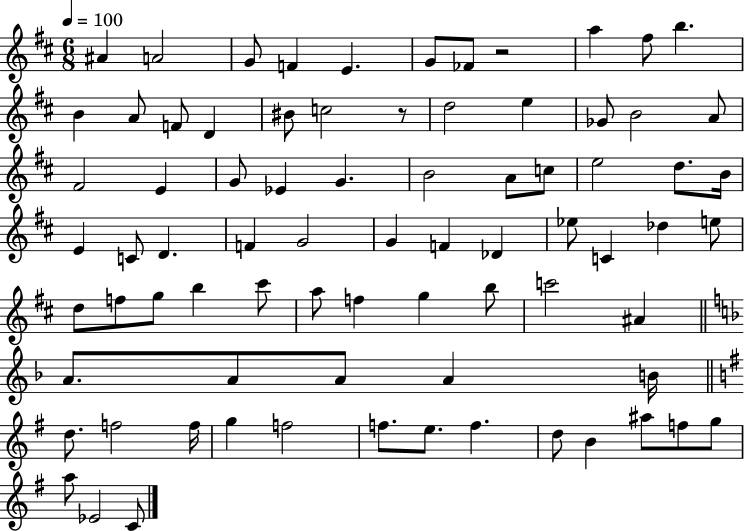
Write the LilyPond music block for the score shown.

{
  \clef treble
  \numericTimeSignature
  \time 6/8
  \key d \major
  \tempo 4 = 100
  ais'4 a'2 | g'8 f'4 e'4. | g'8 fes'8 r2 | a''4 fis''8 b''4. | \break b'4 a'8 f'8 d'4 | bis'8 c''2 r8 | d''2 e''4 | ges'8 b'2 a'8 | \break fis'2 e'4 | g'8 ees'4 g'4. | b'2 a'8 c''8 | e''2 d''8. b'16 | \break e'4 c'8 d'4. | f'4 g'2 | g'4 f'4 des'4 | ees''8 c'4 des''4 e''8 | \break d''8 f''8 g''8 b''4 cis'''8 | a''8 f''4 g''4 b''8 | c'''2 ais'4 | \bar "||" \break \key f \major a'8. a'8 a'8 a'4 b'16 | \bar "||" \break \key g \major d''8. f''2 f''16 | g''4 f''2 | f''8. e''8. f''4. | d''8 b'4 ais''8 f''8 g''8 | \break a''8 ees'2 c'8 | \bar "|."
}